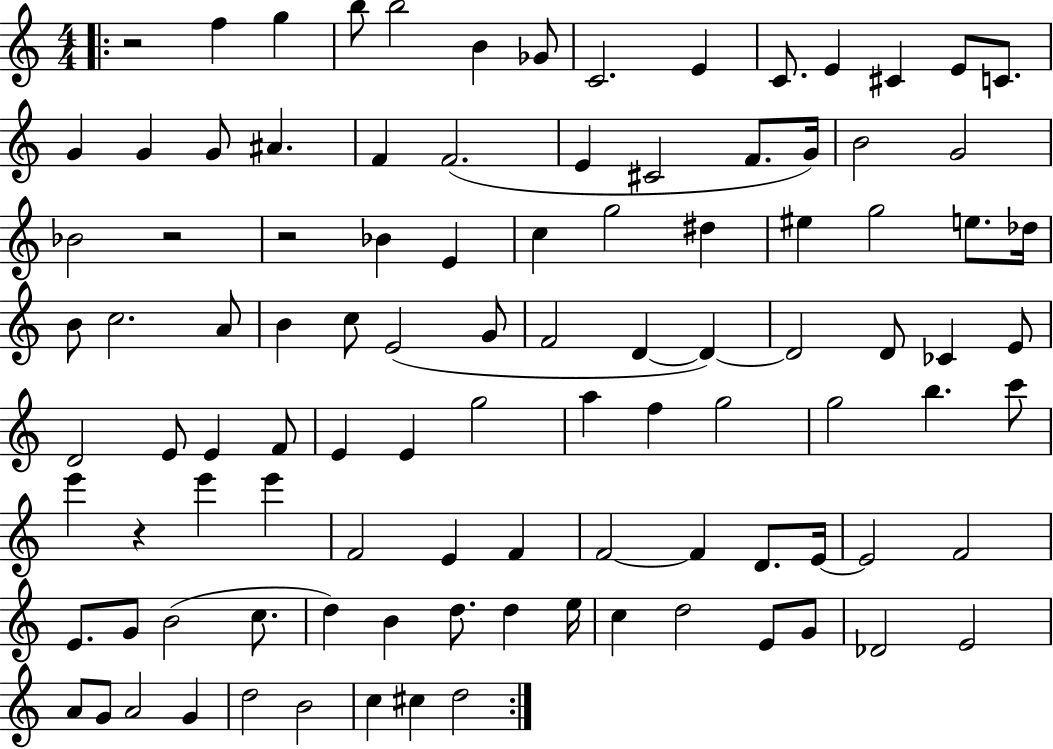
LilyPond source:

{
  \clef treble
  \numericTimeSignature
  \time 4/4
  \key c \major
  \repeat volta 2 { \bar ".|:" r2 f''4 g''4 | b''8 b''2 b'4 ges'8 | c'2. e'4 | c'8. e'4 cis'4 e'8 c'8. | \break g'4 g'4 g'8 ais'4. | f'4 f'2.( | e'4 cis'2 f'8. g'16) | b'2 g'2 | \break bes'2 r2 | r2 bes'4 e'4 | c''4 g''2 dis''4 | eis''4 g''2 e''8. des''16 | \break b'8 c''2. a'8 | b'4 c''8 e'2( g'8 | f'2 d'4~ d'4~) | d'2 d'8 ces'4 e'8 | \break d'2 e'8 e'4 f'8 | e'4 e'4 g''2 | a''4 f''4 g''2 | g''2 b''4. c'''8 | \break e'''4 r4 e'''4 e'''4 | f'2 e'4 f'4 | f'2~ f'4 d'8. e'16~ | e'2 f'2 | \break e'8. g'8 b'2( c''8. | d''4) b'4 d''8. d''4 e''16 | c''4 d''2 e'8 g'8 | des'2 e'2 | \break a'8 g'8 a'2 g'4 | d''2 b'2 | c''4 cis''4 d''2 | }
}